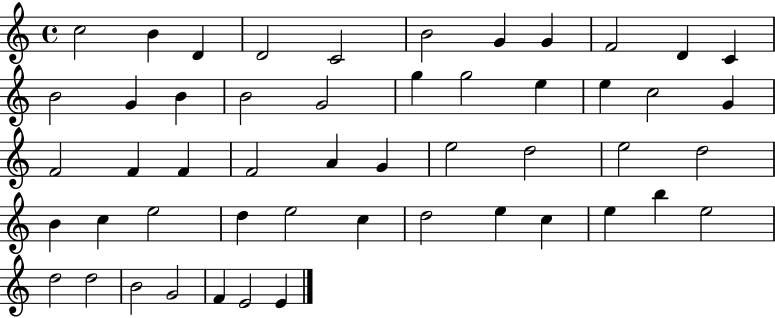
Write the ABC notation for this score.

X:1
T:
M:C
L:1/8
K:C
c4 B2 D2 | D4 C4 | B4 G2 G2 | F4 D2 C2 |
B4 G2 B2 | B4 G4 | g2 g4 e2 | e2 c4 G2 |
F4 F2 F2 | F4 A2 G2 | e4 d4 | e4 d4 |
B2 c2 e4 | d2 e4 c2 | d4 e2 c2 | e2 b2 e4 |
d4 d4 | B4 G4 | F2 E4 E2 |]